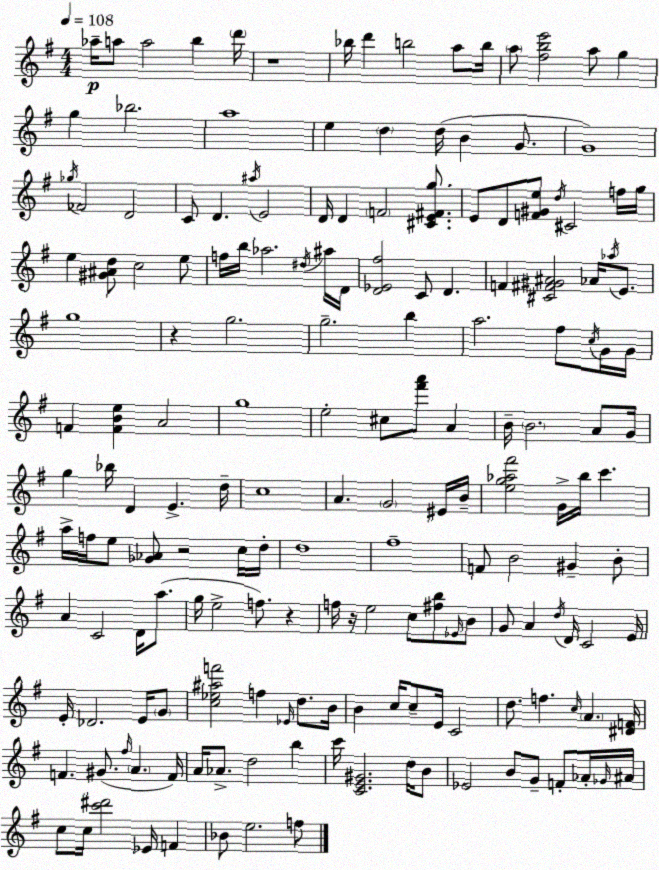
X:1
T:
M:4/4
L:1/8
Q:1/4=108
K:Em
!p!!tenuto!_a/2 =a =a4 b2 d'/2 | z8 | _b/2 d'2 =b4 a =b/2 | a [fbe']4 a g2 |
g2 _b6 | a8 | e2 d2 (d/2 B2 G3/2 | G8) |
{/_g/2} _F4 D4 | C D3 {/^a/2} E4 | D/2 D2 =F4 [^CE^Fg]3/2 | E D [=F^Ge] {/d/2} ^C4 =f/2 =g/2 |
e2 [^G^Ad] c4 e | =f/2 b/2 _a6 {/^d/2} ^a/2 =D/2 | [D_Ef]4 C D3 | =F2 [^C^F^G^A]4 _A/2 {/_a/2} E3/2 |
g8 | z2 g6 | !tenuto!g6 b2 | a6 f {/c/2} G/2 G/2 |
=F2 [=FBe]2 A4 | g8 | .e4 ^c [f'a'] A2 | !tenuto!B/2 B6 A G/2 |
g2 _b/2 D2 !accent!E3 !tenuto!d/2 | c8 | A3 G4 ^E/2 !tenuto!B/2 | [eg_af']4 !accent!G/2 b/2 c'3 |
!accent!a/2 =f/2 e [_G_A] z4 c/2 .d/2 | d8 | !tenuto!f8 | =F B4 !tenuto!^G2 .B |
A2 C4 D/2 (a3/2 | g/2 !accent!e4 =f3/2) z2 | =f/2 z/2 e4 c [^fb] {_E/2} B | G A2 {/d/2} D/2 C4 E/2 |
.E/2 _D6 E/2 G | [c_e^a=f']4 =f2 {_E/2} d3/2 B/2 | B2 c/2 !tenuto!c E/2 C4 | d3/2 =f3 {c/2} A3 [^D=F]/2 |
=F3 (^G3/2 {^f/2} A3 =F/2) | A/2 !accent!_A3/2 d4 b2 | c'/2 [CE^G]6 d/2 B | _E4 B !tenuto!G .=F ._A/2 {_G/2} ^A/2 |
c c/2 [c'^d']4 _E/2 =F2 | _B e6 =f |]